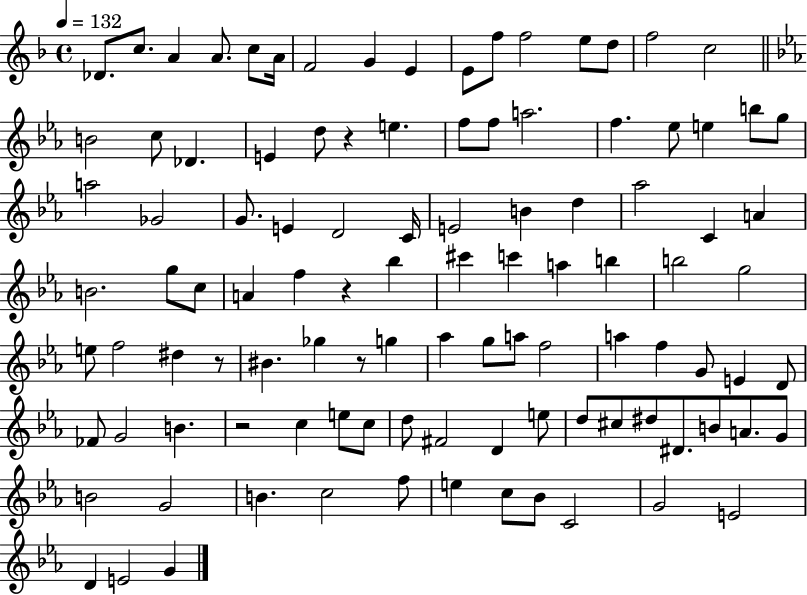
Db4/e. C5/e. A4/q A4/e. C5/e A4/s F4/h G4/q E4/q E4/e F5/e F5/h E5/e D5/e F5/h C5/h B4/h C5/e Db4/q. E4/q D5/e R/q E5/q. F5/e F5/e A5/h. F5/q. Eb5/e E5/q B5/e G5/e A5/h Gb4/h G4/e. E4/q D4/h C4/s E4/h B4/q D5/q Ab5/h C4/q A4/q B4/h. G5/e C5/e A4/q F5/q R/q Bb5/q C#6/q C6/q A5/q B5/q B5/h G5/h E5/e F5/h D#5/q R/e B#4/q. Gb5/q R/e G5/q Ab5/q G5/e A5/e F5/h A5/q F5/q G4/e E4/q D4/e Fb4/e G4/h B4/q. R/h C5/q E5/e C5/e D5/e F#4/h D4/q E5/e D5/e C#5/e D#5/e D#4/e. B4/e A4/e. G4/e B4/h G4/h B4/q. C5/h F5/e E5/q C5/e Bb4/e C4/h G4/h E4/h D4/q E4/h G4/q